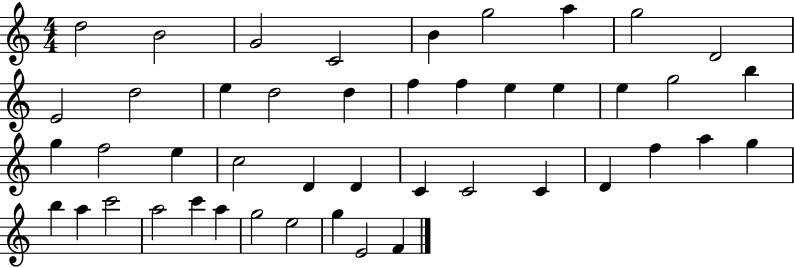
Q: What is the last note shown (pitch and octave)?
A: F4